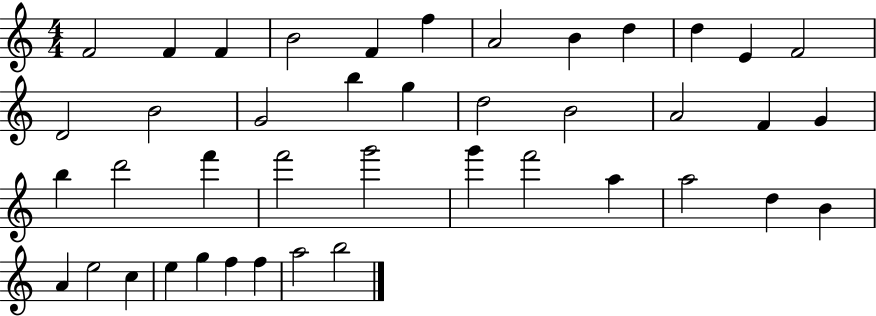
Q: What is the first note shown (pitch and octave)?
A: F4